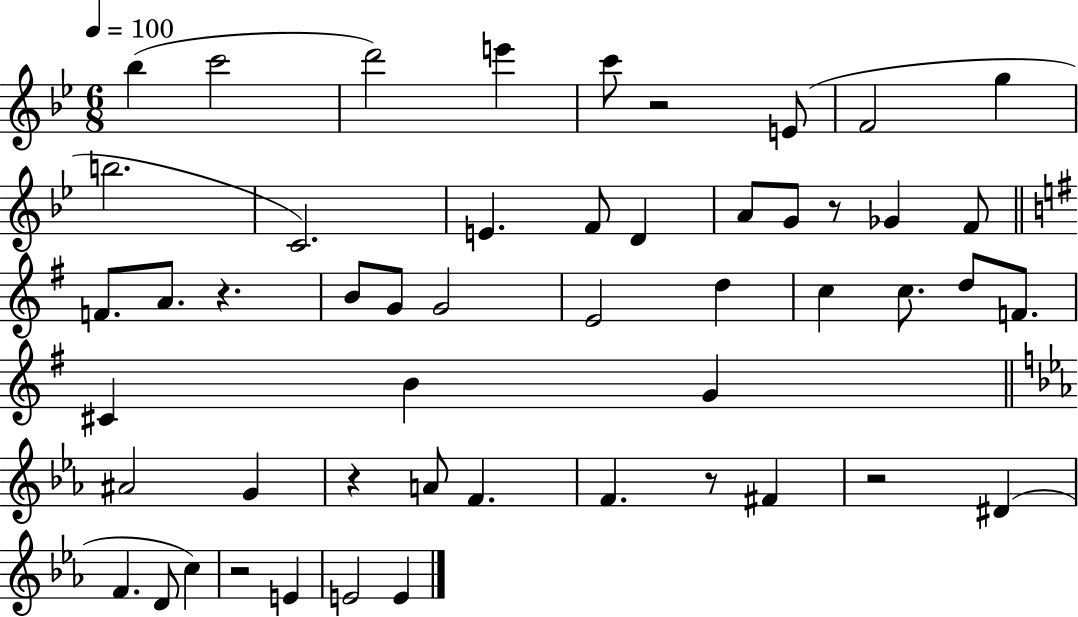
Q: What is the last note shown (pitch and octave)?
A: E4